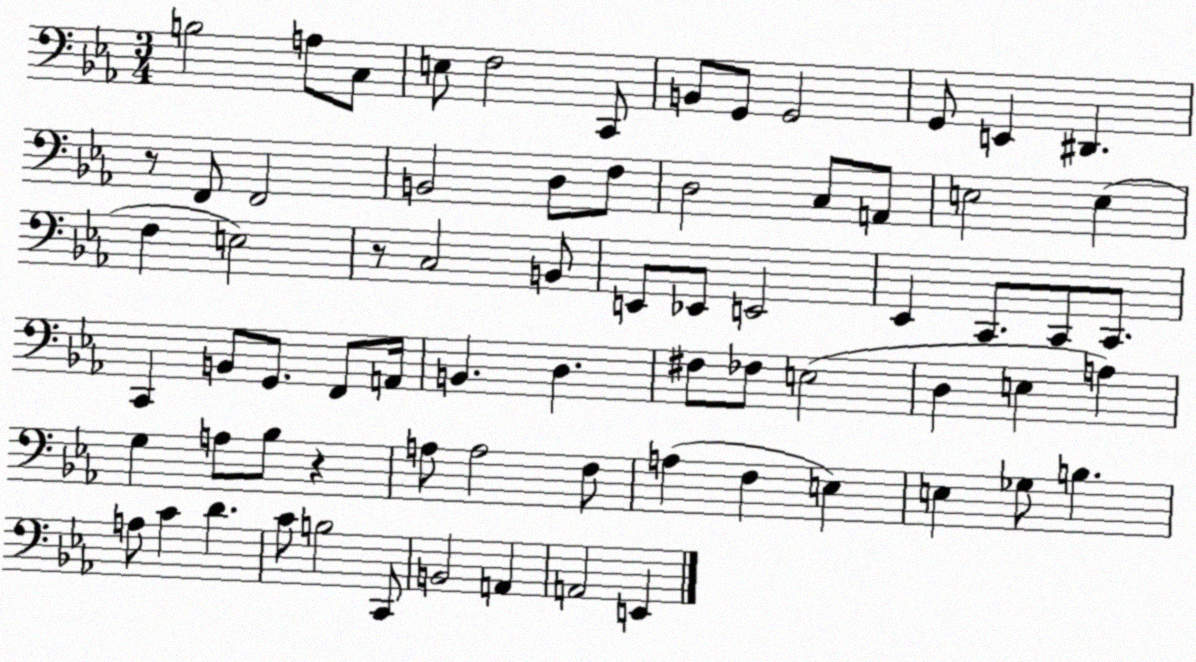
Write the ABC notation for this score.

X:1
T:
M:3/4
L:1/8
K:Eb clef=bass
=B,4 =A, C, | =E, F,4 C,, | =B,, G,, G,,4 | G,, =E,,2 ^D,,3 |
z F,, F,,4 | =B,,4 D, F, | D,4 C, =A,, | =E,4 (=E,2 |
F,2 =E,4) | z C,4 =B,, | =E,, _E,, =E,,4 | E,,2 C,,3/2 C,, C,,3/2 |
C,,2 =B,, G,,3/2 F,, =A,,/2 | =B,,3 D,3 | ^F, _F, (=E,4 | D,2 =E,2 =A,2) |
G,2 =A, B, z2 | =A, =A,4 F, | (=A,2 F,2 =E,2) | =E,2 _G, =B,3 |
=A, C2 D3 | C =B,4 C,, | =B,,4 =A,,2 | =A,,4 =E,,2 |]